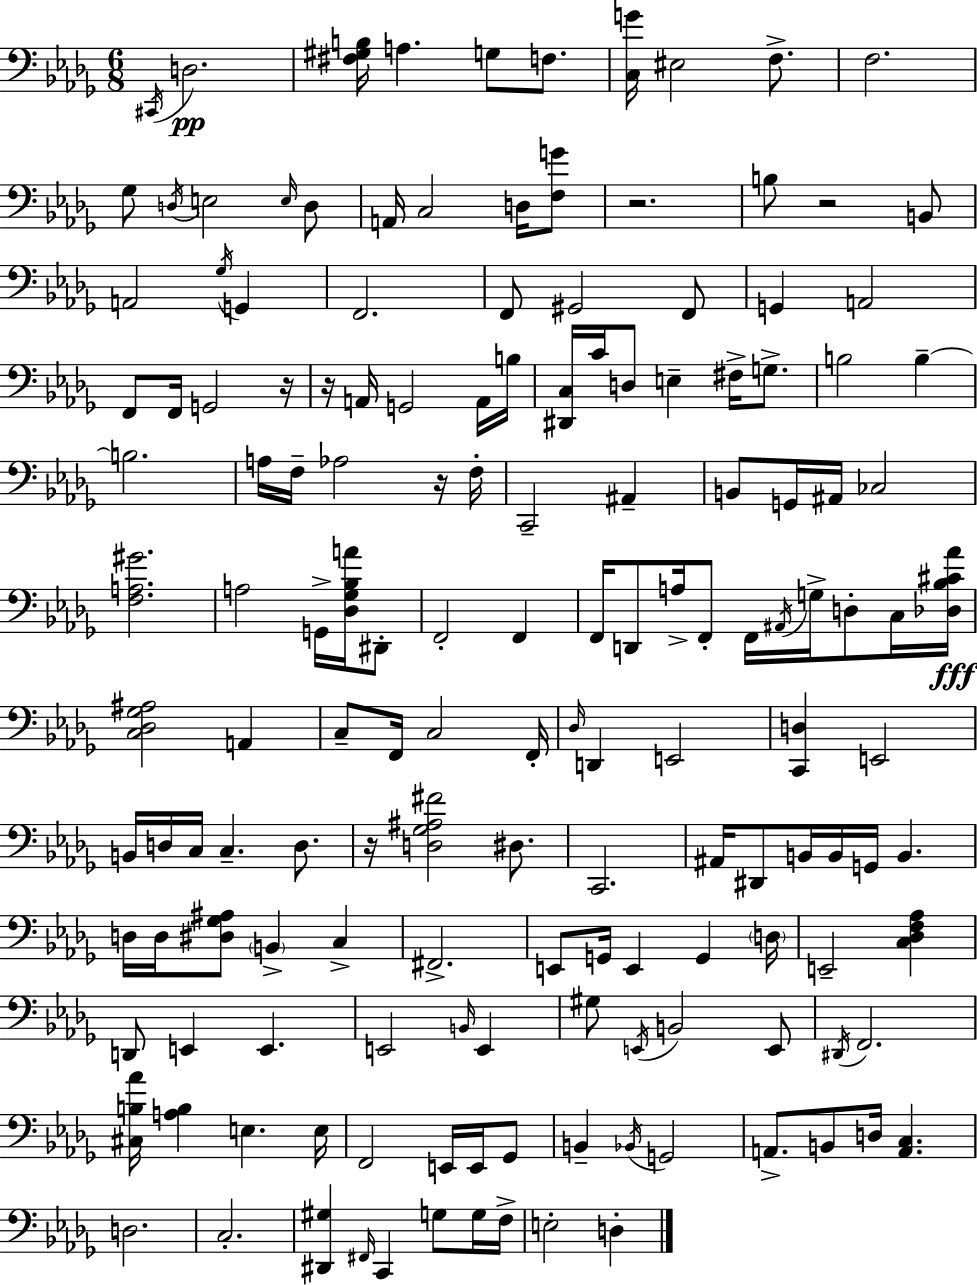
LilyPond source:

{
  \clef bass
  \numericTimeSignature
  \time 6/8
  \key bes \minor
  \acciaccatura { cis,16 }\pp d2. | <fis gis b>16 a4. g8 f8. | <c g'>16 eis2 f8.-> | f2. | \break ges8 \acciaccatura { d16 } e2 \grace { e16 } d8 | a,16 c2 d16 <f g'>8 | r2. | b8 r2 b,8 | \break a,2 \acciaccatura { ges16 } g,4 | f,2. | f,8 gis,2 f,8 | g,4 a,2 | \break f,8 f,16 g,2 r16 | r16 a,16 g,2 a,16 b16 | <dis, c>16 c'16 d8 e4-- fis16-> g8.-> | b2 b4--~ | \break b2. | a16 f16-- aes2 r16 f16-. | c,2-- ais,4-- | b,8 g,16 ais,16 ces2 | \break <f a gis'>2. | a2 g,16-> <des ges bes a'>16 dis,8-. | f,2-. f,4 | f,16 d,8 a16-> f,8-. f,16 \acciaccatura { ais,16 } g16-> d8-. c16 <des bes cis' aes'>16\fff | \break <c des ges ais>2 a,4 | c8-- f,16 c2 f,16-. | \grace { des16 } d,4 e,2 | <c, d>4 e,2 | \break b,16 d16 c16 c4.-- d8. | r16 <d ges ais fis'>2 dis8. | c,2. | ais,16 dis,8 b,16 b,16 g,16 b,4. | \break d16 d16 <dis ges ais>8 \parenthesize b,4-> c4-> | fis,2.-> | e,8 g,16 e,4 g,4 \parenthesize d16 | e,2-- <c des f aes>4 | \break d,8 e,4 e,4. | e,2 \grace { b,16 } e,4 | gis8 \acciaccatura { e,16 } b,2 e,8 | \acciaccatura { dis,16 } f,2. | \break <cis b aes'>16 <a b>4 e4. e16 | f,2 e,16 e,16 ges,8 | b,4-- \acciaccatura { bes,16 } g,2 | a,8.-> b,8 d16 <a, c>4. | \break d2. | c2.-. | <dis, gis>4 \grace { fis,16 } c,4 g8 g16 f16-> | e2-. d4-. | \break \bar "|."
}